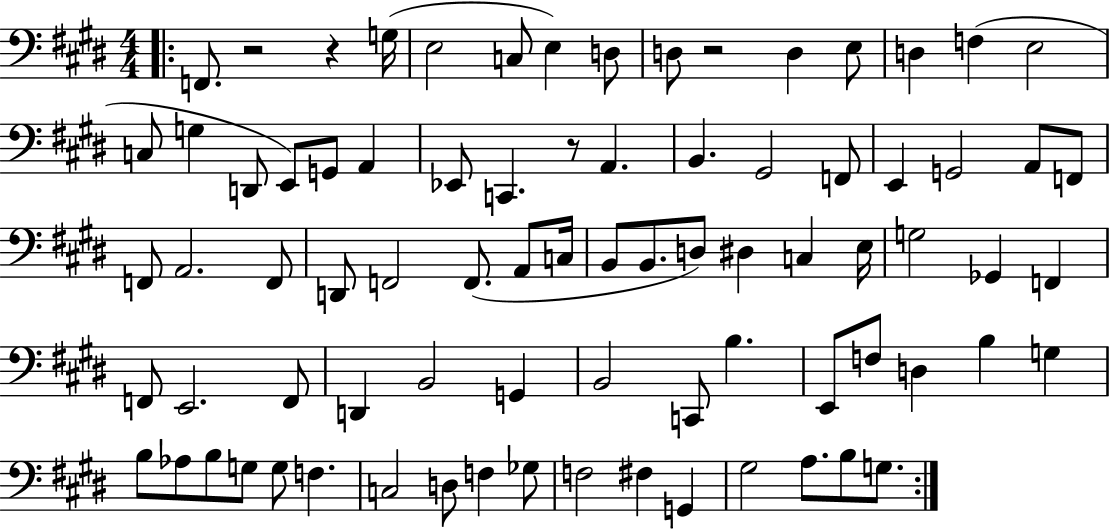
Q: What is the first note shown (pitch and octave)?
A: F2